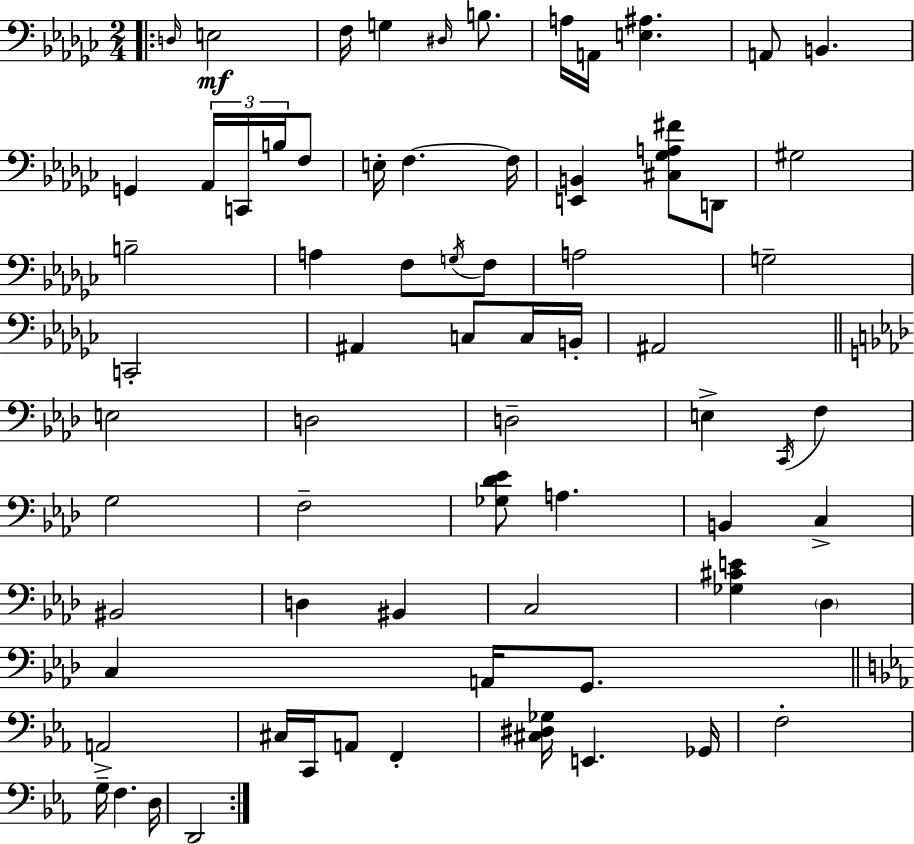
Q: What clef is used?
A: bass